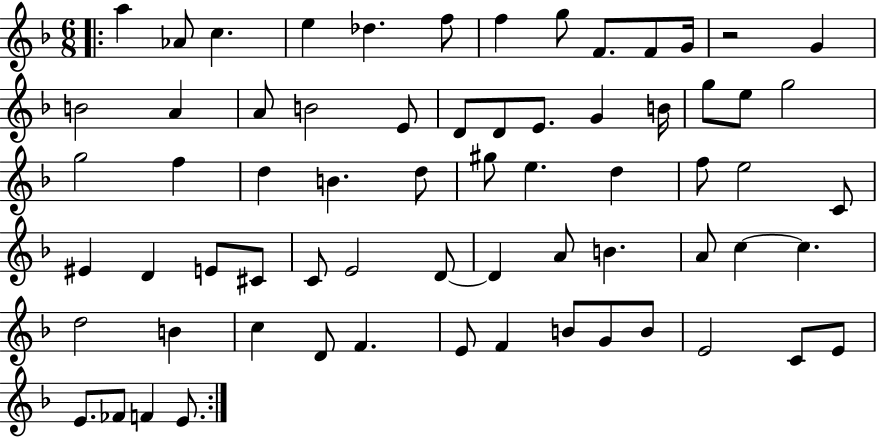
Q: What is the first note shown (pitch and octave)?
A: A5